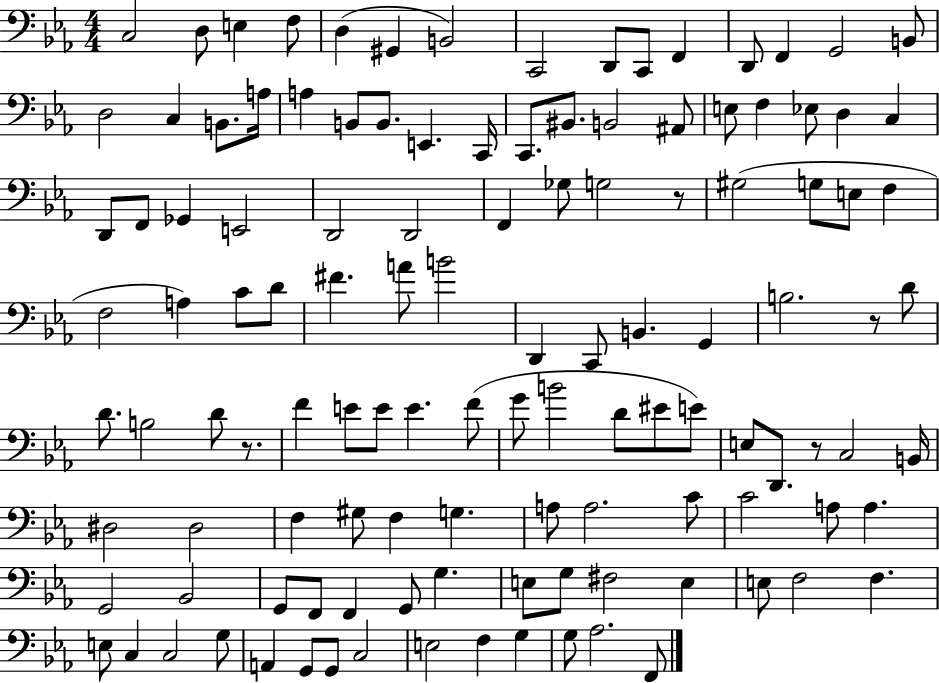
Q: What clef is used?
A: bass